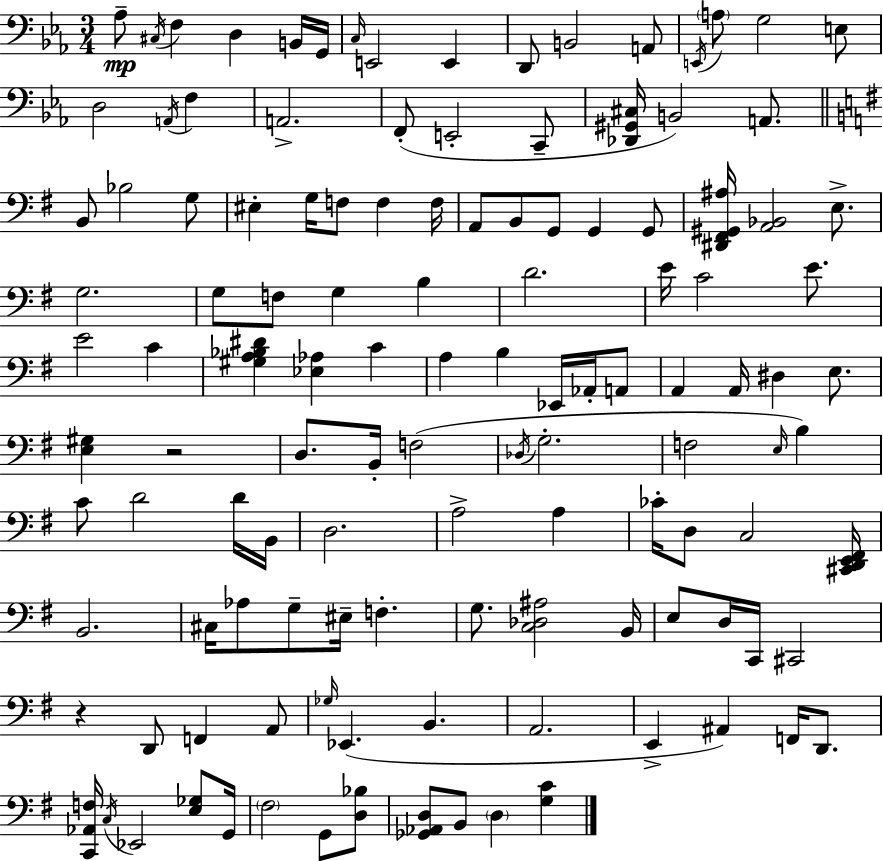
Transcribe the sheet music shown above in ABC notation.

X:1
T:
M:3/4
L:1/8
K:Eb clef=bass
!mp!!tenuto!A, {/^C,/2} F,2 D,2 =B,,/2 G,,/2 | {C,/2} =E,,4 =E,,2 | D,, =B,,4 =A,, | {/=E,,/2} =A, G,4 =E, |
D,4 {/=A,,/2} F,2 | !accent!=A,,6 | (.F,, .=E,,4 !tenuto!C,, | [_D,,^G,,^C,]/2 =B,,4) =A,,3/2 ||
K:G clef=bass
B,, _B,4 G, | .^E,2 G,/2 =F, =F,2 =F,/2 | A,, B,, G,, G,,2 G,, | [^D,,F,,^G,,^A,]/2 [=A,,_B,,]4 !accent!E,3/2 |
G,6 | G, =F, G,2 B,2 | D6 | E/2 C4 E3/2 |
E4 C2 | [^G,A,_B,^D]2 [_E,_A,]2 C2 | A,2 B,2 _E,,/2 ._A,,/2 =A,, | A,,2 A,,/2 ^D,2 E,3/2 |
[E,^G,]2 z4 | D,3/2 .B,,/2 (=F,4 | {/_D,/2} .G,6 | =F,4 {E,/2} B,2) |
C D4 D/2 B,,/2 | D,6 | !accent!A,4 A,2 | ._C/2 D, =C,4 [^C,,D,,E,,F,,]/2 |
B,,6 | ^C,/2 _A, !tenuto!G, !tenuto!^E,/2 .=F,3 | G,3/2 [C,_D,^A,]4 B,,/2 | E, D,/2 C,,/2 ^C,,4 |
z2 D,, =F,,2 A,, | {_G,/2} (_E,,3 B,,3 | A,,6 | !accent!E,,2 ^A,,2) =F,,/2 D,,3/2 |
[C,,_A,,=F,]/2 {/C,/2} _E,,4 [=E,_G,] =G,,/2 | F,4 G,, [D,_B,] | [_G,,_A,,D,] B,, D,2 [=G,C]2 |]